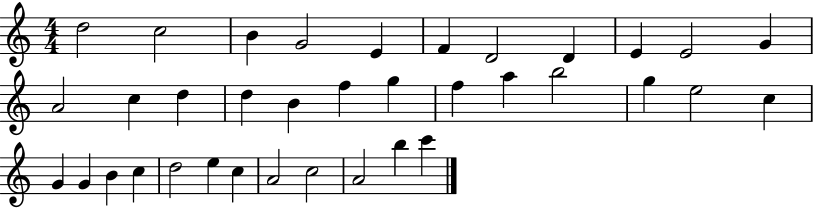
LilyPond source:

{
  \clef treble
  \numericTimeSignature
  \time 4/4
  \key c \major
  d''2 c''2 | b'4 g'2 e'4 | f'4 d'2 d'4 | e'4 e'2 g'4 | \break a'2 c''4 d''4 | d''4 b'4 f''4 g''4 | f''4 a''4 b''2 | g''4 e''2 c''4 | \break g'4 g'4 b'4 c''4 | d''2 e''4 c''4 | a'2 c''2 | a'2 b''4 c'''4 | \break \bar "|."
}